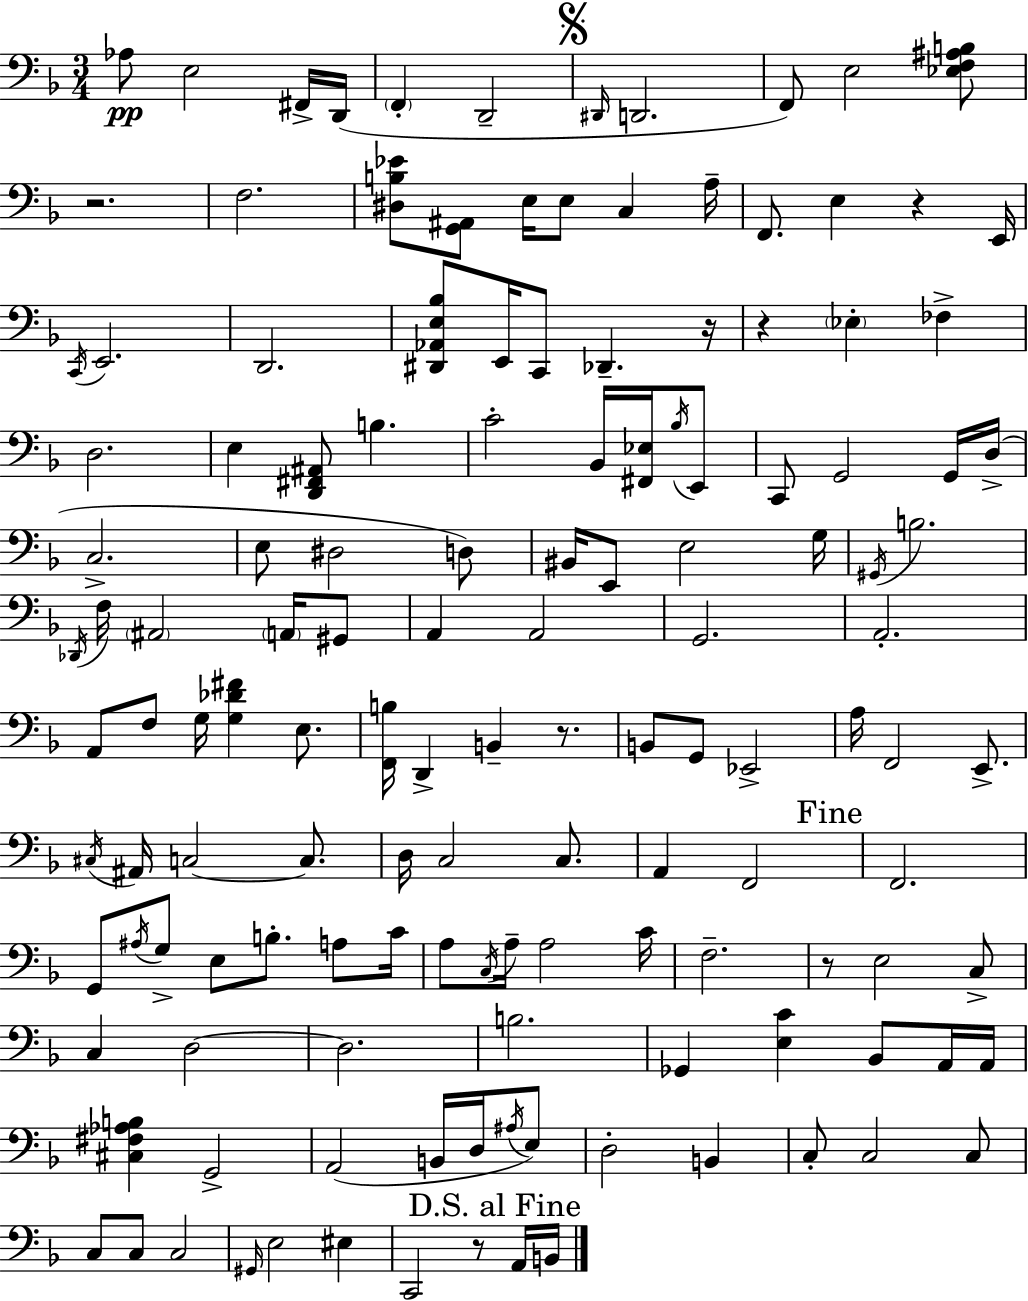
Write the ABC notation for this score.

X:1
T:
M:3/4
L:1/8
K:F clef=bass
!pp!_A, E,4 !accent!^F,,/2 (D,,/2 | .F,,2 !tenuto!D,,4 !segno!| {^D,,/2} =D,,6 | F,,) E,4 [_E,F,^A,=B,] |
z6 | F,6 | [^D,=B,_E] [G,,^A,,] =E,/2 =E, C,2 !tenuto!=A,/2 | F,,3/2 E,2 z2 E,,/2 |
{/C,,/2} E,,6 | D,,6 | [^D,,_A,,E,B,] E,,/2 C,, !tenuto!_D,,3 z/2 | z2 ._E,2 !accent!_F,2 |
D,6 | E,2 [D,,^F,,^A,,] =B,3 | .C4 B,,/2 [^F,,_E,]/2 {/B,/2} =E,, | C,, G,,4 G,,/2 (!accent!D,/2 |
!accent!C,6 | E, ^D,4 =D,) | ^B,,/2 E,, E,4 G,/2 | {/^G,,/2} =B,6 |
{/_D,,/2} F,/2 ^A,,4 =A,,/2 ^G,, | A,,2 A,,4 | G,,6 | .A,,6 |
A,, F, G,/2 [G,_D^F]2 E,3/2 | [F,,=B,]/2 !accent!D,,2 !tenuto!=B,,2 z3/2 | =B,, G,, !accent!_E,,4 | A,/2 F,,4 !accent!E,,3/2 |
{/^C,/2} ^A,,/2 =C,4- =C,3/2 | D,/2 C,4 C,3/2 | A,,2 F,,4 "^Fine"| F,,6 |
G,, {/^A,/2} !accent!G, E, .=B,3/2 =A, C/2 | A, {/C,/2} !tenuto!A,/2 A,4 C/2 | !tenuto!F,6 | z E,4 !accent!C, |
C,2 D,4- | D,6 | =B,6 | _G,,2 [E,C]2 B,, A,,/2 A,,/2 |
[^C,^F,_A,=B,]2 !accent!G,,4 | (A,,4 =B,,/2 D,/2 {/^A,/2} E,) | .D,4 =B,,2 | .C, C,4 C, |
C, C, C,4 | {^G,,/2} E,4 ^E,2 | C,,4 z A,,/2 =B,,/2 "^D.S. al Fine"|]